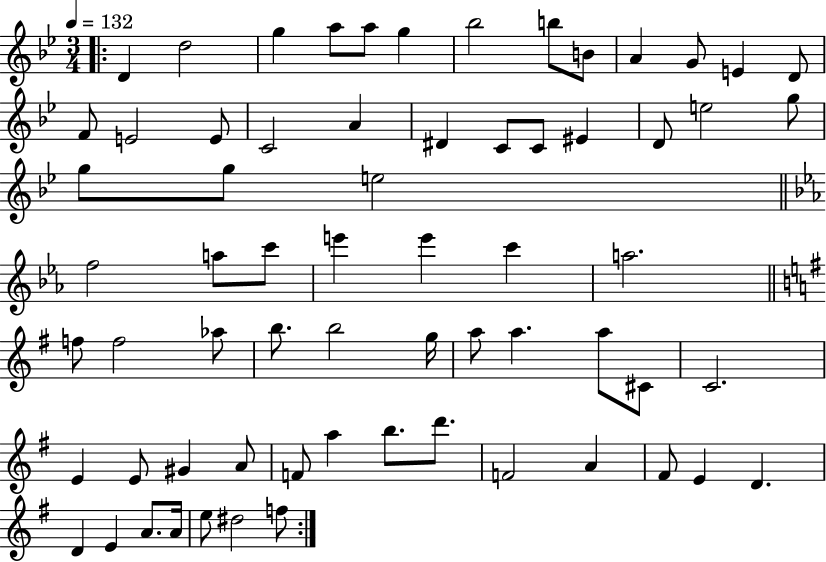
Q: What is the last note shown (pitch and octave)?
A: F5